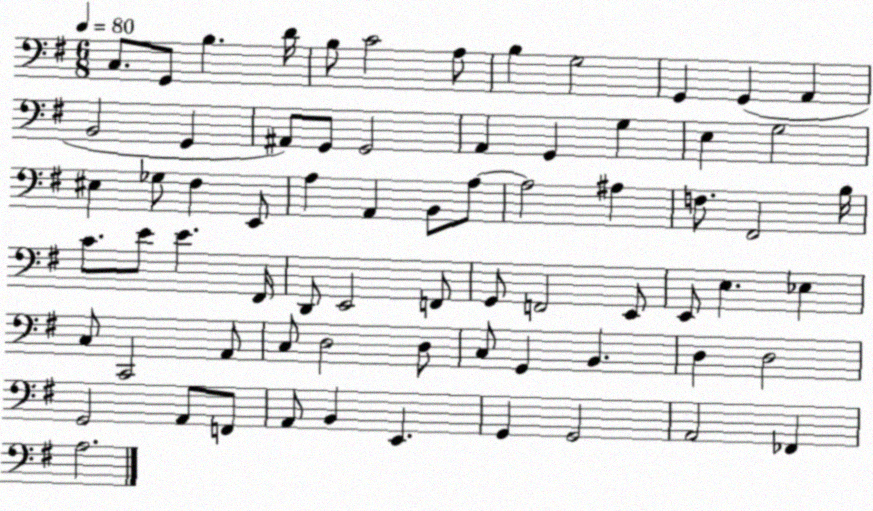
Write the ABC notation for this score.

X:1
T:
M:6/8
L:1/8
Q:1/4=80
K:G clef=bass
C,3/2 G,, B,3 D/2 | B, C4 A, | B,2 G,4 | G,,2 (G,,2 A,,2 |
B,,4 G,,2 | ^A,,) G,, G,,4 | A,,2 G,,2 G,2 | E,2 G,4 |
^E,2 _G, F,2 =E,, | A,2 A,,2 B,, A,- | A,4 ^A,2 | =F,3/2 ^F,,4 B,/2 |
C3/2 E E3 F,,/2 | D,, E,,4 =F,, | G,, =F,,4 E,, | E,, E,3 _E,2 |
C, C,,4 A,, | C, D,4 D, | C, G,,2 B,,3 | D,2 D,4 |
G,,4 A,, =F,, | A,, B,,2 E,,3 | G,,2 G,,4 | A,,4 _F,,2 |
A,6 |]